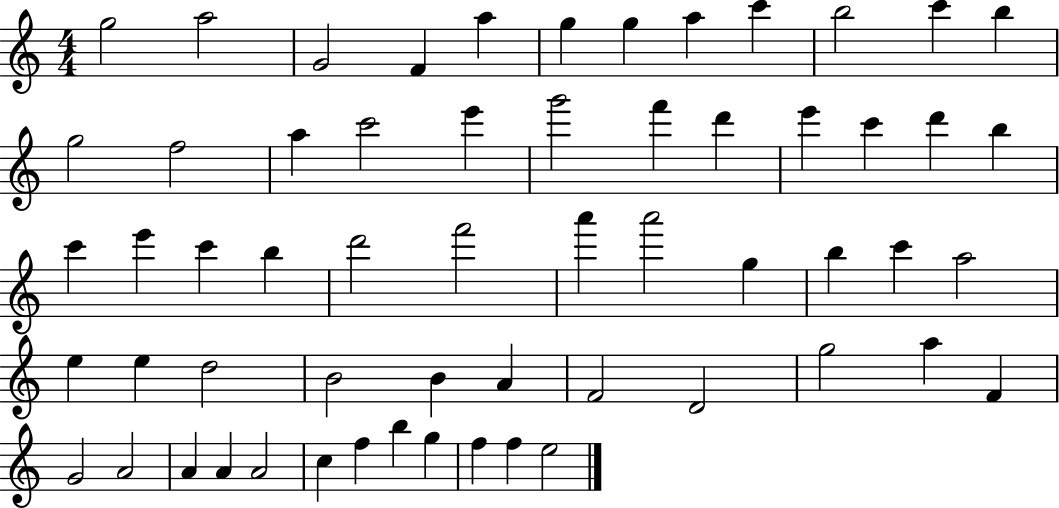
{
  \clef treble
  \numericTimeSignature
  \time 4/4
  \key c \major
  g''2 a''2 | g'2 f'4 a''4 | g''4 g''4 a''4 c'''4 | b''2 c'''4 b''4 | \break g''2 f''2 | a''4 c'''2 e'''4 | g'''2 f'''4 d'''4 | e'''4 c'''4 d'''4 b''4 | \break c'''4 e'''4 c'''4 b''4 | d'''2 f'''2 | a'''4 a'''2 g''4 | b''4 c'''4 a''2 | \break e''4 e''4 d''2 | b'2 b'4 a'4 | f'2 d'2 | g''2 a''4 f'4 | \break g'2 a'2 | a'4 a'4 a'2 | c''4 f''4 b''4 g''4 | f''4 f''4 e''2 | \break \bar "|."
}